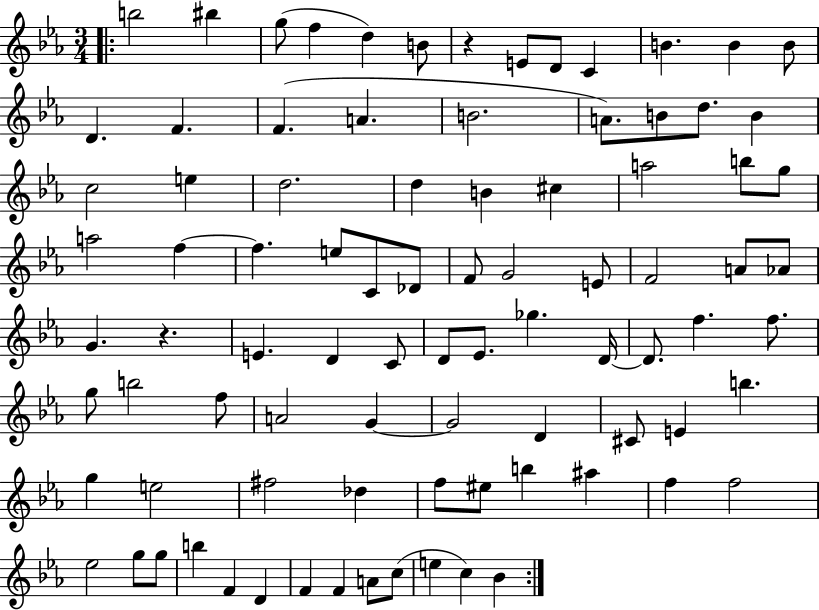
{
  \clef treble
  \numericTimeSignature
  \time 3/4
  \key ees \major
  \repeat volta 2 { \bar ".|:" b''2 bis''4 | g''8( f''4 d''4) b'8 | r4 e'8 d'8 c'4 | b'4. b'4 b'8 | \break d'4. f'4. | f'4.( a'4. | b'2. | a'8.) b'8 d''8. b'4 | \break c''2 e''4 | d''2. | d''4 b'4 cis''4 | a''2 b''8 g''8 | \break a''2 f''4~ | f''4. e''8 c'8 des'8 | f'8 g'2 e'8 | f'2 a'8 aes'8 | \break g'4. r4. | e'4. d'4 c'8 | d'8 ees'8. ges''4. d'16~ | d'8. f''4. f''8. | \break g''8 b''2 f''8 | a'2 g'4~ | g'2 d'4 | cis'8 e'4 b''4. | \break g''4 e''2 | fis''2 des''4 | f''8 eis''8 b''4 ais''4 | f''4 f''2 | \break ees''2 g''8 g''8 | b''4 f'4 d'4 | f'4 f'4 a'8 c''8( | e''4 c''4) bes'4 | \break }
}